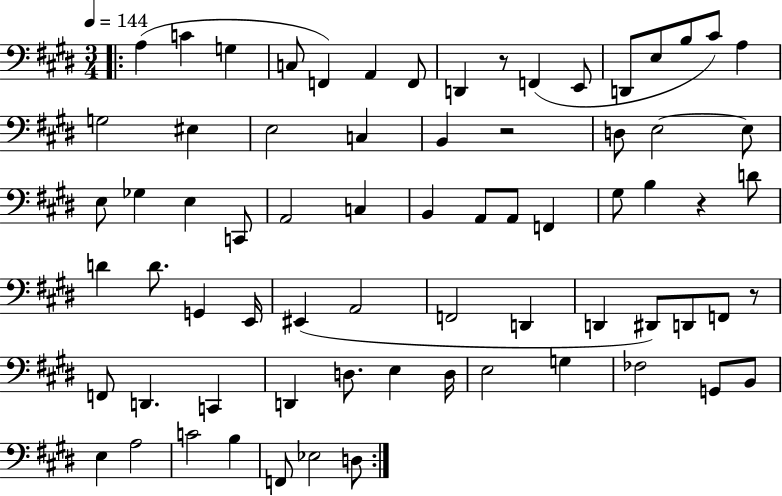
X:1
T:
M:3/4
L:1/8
Q:1/4=144
K:E clef=bass
|: (A,2 =C2 =G,2 | =C, =F,,2) A,,2 =F,, | =D,,2 z (=F,,2 E,, | =D,, E, B, C) A,2 |
=G,4 ^E,2 | E,4 =C,2 | B,,2 z4 | =D, E,4- E, |
E, _G,2 E,2 =C,, | A,,4 =C,2 | B,,2 A,, A,, =F,,2 | G, B,2 z2 =D |
=D2 =D3/2 =G,,2 E,,/2 | (^E,,2 A,,4 | =F,,4 =D,,2 | =D,,2 ^D,,) =D,, =F,, z |
=F,, =D,,3 =C,,2 | =D,,2 =D,3/2 E,2 =D,/2 | E,4 =G,2 | _F,4 =G,, B,, |
E,2 A,4 | =C4 B,2 | =F,, _E,4 =D, :|